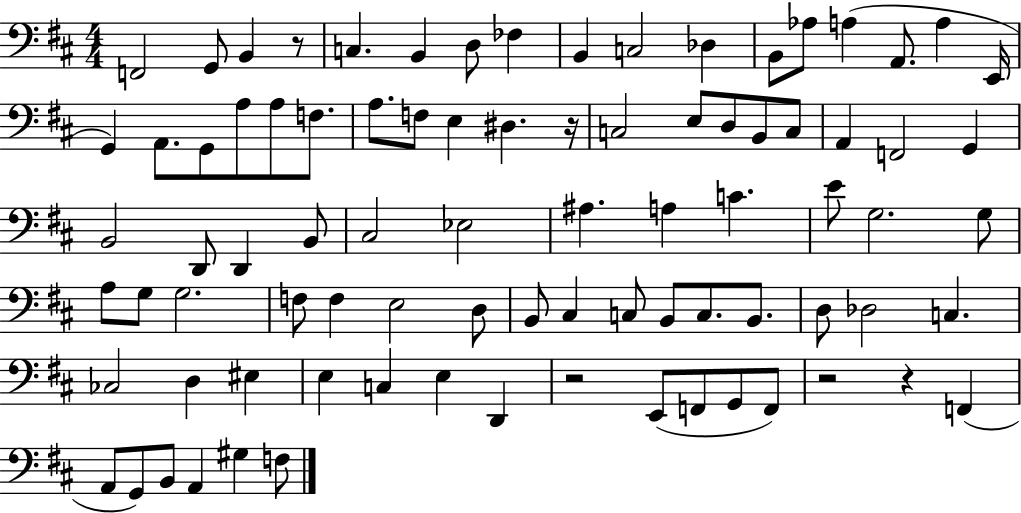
{
  \clef bass
  \numericTimeSignature
  \time 4/4
  \key d \major
  f,2 g,8 b,4 r8 | c4. b,4 d8 fes4 | b,4 c2 des4 | b,8 aes8 a4( a,8. a4 e,16 | \break g,4) a,8. g,8 a8 a8 f8. | a8. f8 e4 dis4. r16 | c2 e8 d8 b,8 c8 | a,4 f,2 g,4 | \break b,2 d,8 d,4 b,8 | cis2 ees2 | ais4. a4 c'4. | e'8 g2. g8 | \break a8 g8 g2. | f8 f4 e2 d8 | b,8 cis4 c8 b,8 c8. b,8. | d8 des2 c4. | \break ces2 d4 eis4 | e4 c4 e4 d,4 | r2 e,8( f,8 g,8 f,8) | r2 r4 f,4( | \break a,8 g,8) b,8 a,4 gis4 f8 | \bar "|."
}